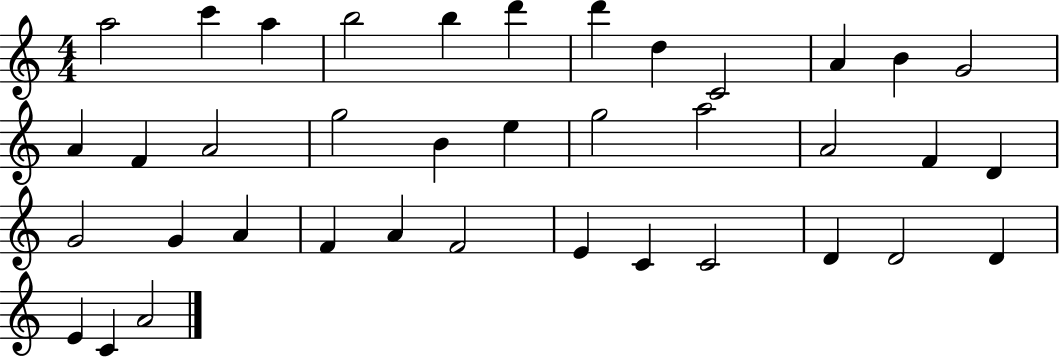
A5/h C6/q A5/q B5/h B5/q D6/q D6/q D5/q C4/h A4/q B4/q G4/h A4/q F4/q A4/h G5/h B4/q E5/q G5/h A5/h A4/h F4/q D4/q G4/h G4/q A4/q F4/q A4/q F4/h E4/q C4/q C4/h D4/q D4/h D4/q E4/q C4/q A4/h